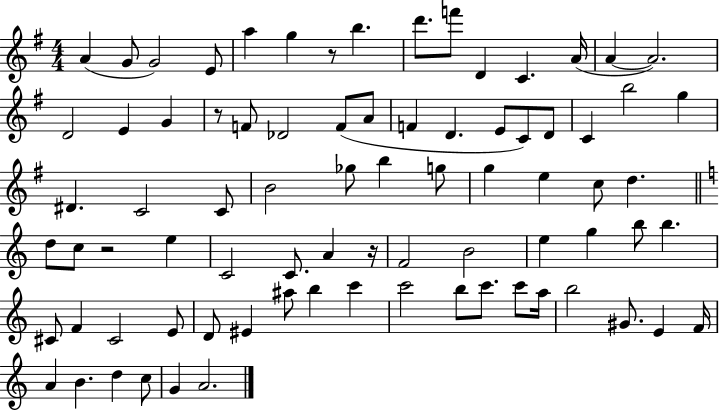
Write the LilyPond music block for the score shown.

{
  \clef treble
  \numericTimeSignature
  \time 4/4
  \key g \major
  a'4( g'8 g'2) e'8 | a''4 g''4 r8 b''4. | d'''8. f'''8 d'4 c'4. a'16( | a'4~ a'2.) | \break d'2 e'4 g'4 | r8 f'8 des'2 f'8( a'8 | f'4 d'4. e'8 c'8) d'8 | c'4 b''2 g''4 | \break dis'4. c'2 c'8 | b'2 ges''8 b''4 g''8 | g''4 e''4 c''8 d''4. | \bar "||" \break \key c \major d''8 c''8 r2 e''4 | c'2 c'8. a'4 r16 | f'2 b'2 | e''4 g''4 b''8 b''4. | \break cis'8 f'4 cis'2 e'8 | d'8 eis'4 ais''8 b''4 c'''4 | c'''2 b''8 c'''8. c'''8 a''16 | b''2 gis'8. e'4 f'16 | \break a'4 b'4. d''4 c''8 | g'4 a'2. | \bar "|."
}